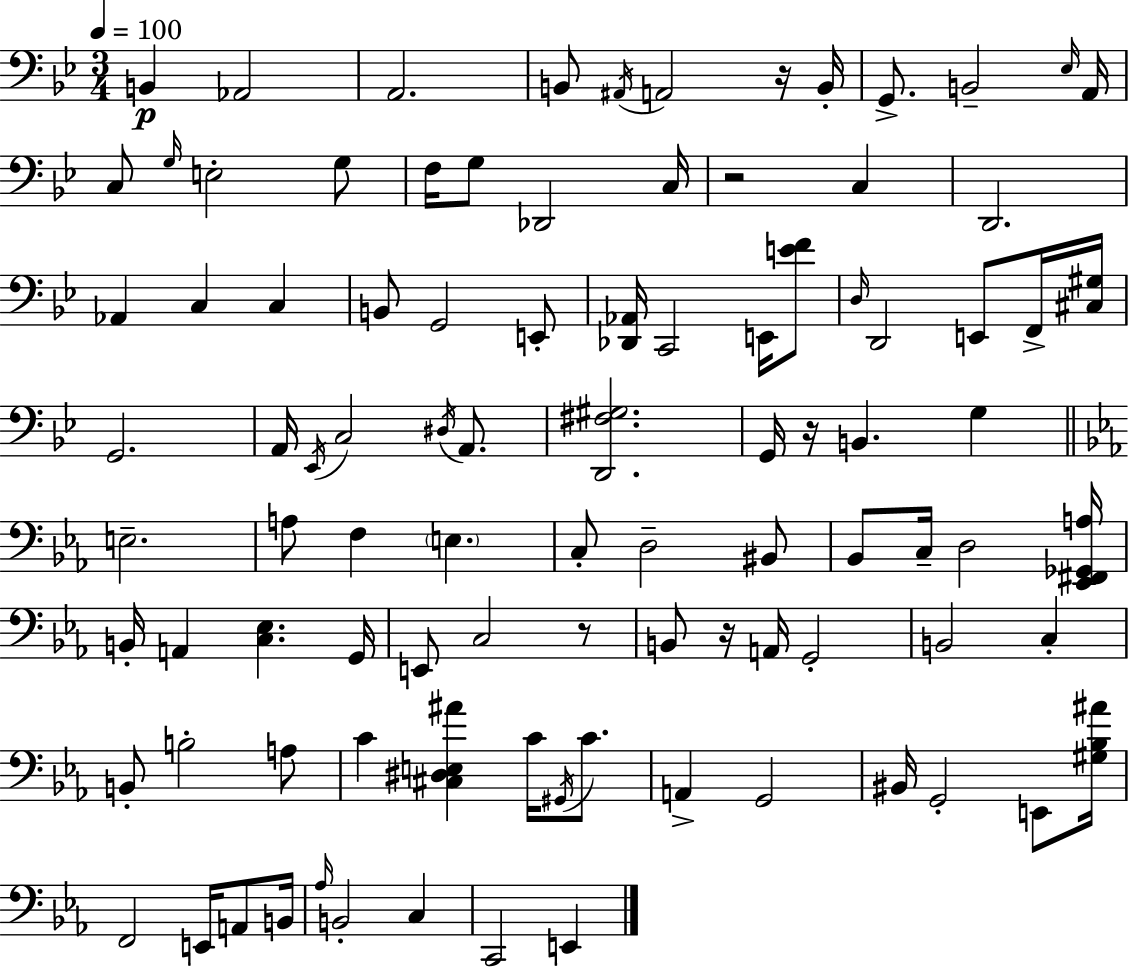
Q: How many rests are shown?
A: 5